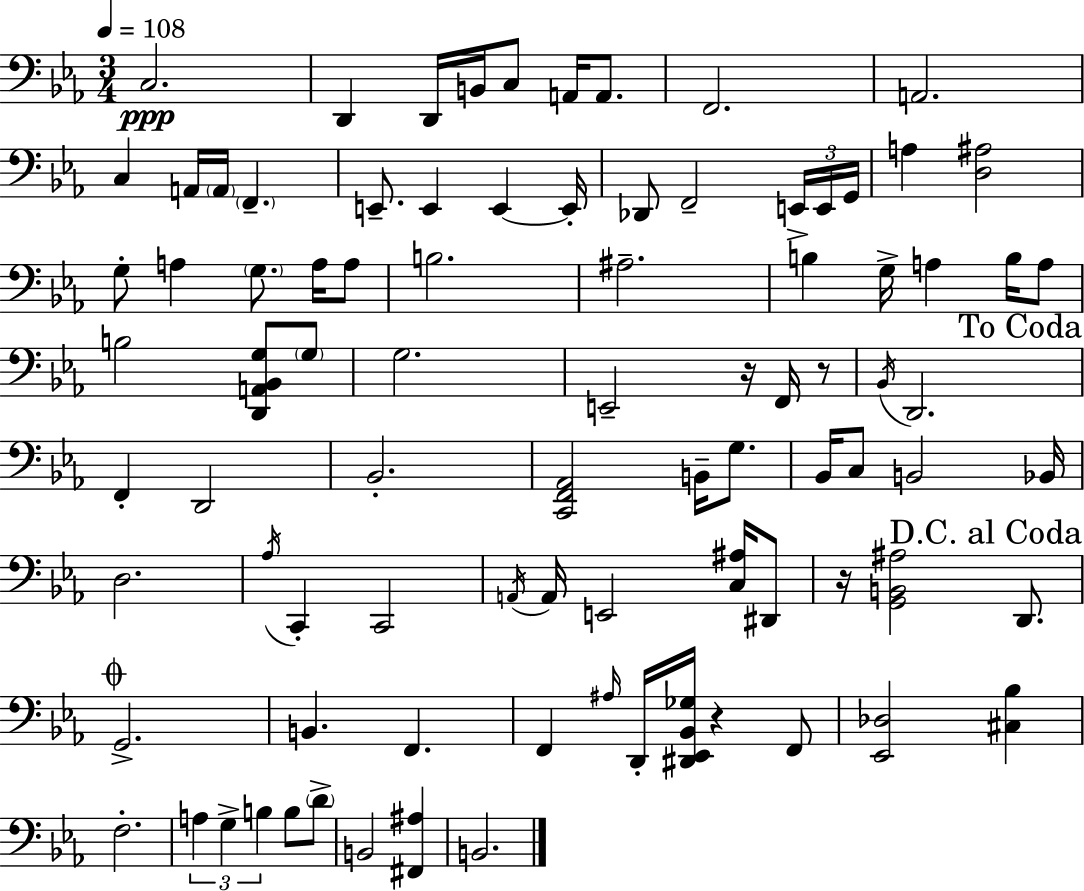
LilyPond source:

{
  \clef bass
  \numericTimeSignature
  \time 3/4
  \key ees \major
  \tempo 4 = 108
  c2.\ppp | d,4 d,16 b,16 c8 a,16 a,8. | f,2. | a,2. | \break c4 a,16 \parenthesize a,16 \parenthesize f,4.-- | e,8.-- e,4 e,4~ e,16-. | des,8 f,2-- \tuplet 3/2 { e,16-> e,16 g,16 } | a4 <d ais>2 | \break g8-. a4 \parenthesize g8. a16 a8 | b2. | ais2.-- | b4 g16-> a4 b16 a8 | \break b2 <d, a, bes, g>8 \parenthesize g8 | g2. | e,2-- r16 f,16 r8 | \acciaccatura { bes,16 } d,2. | \break \once \override Score.RehearsalMark.break-visibility = #begin-of-line-invisible \once \override Score.RehearsalMark.self-alignment-X = #RIGHT \mark "To Coda" f,4-. d,2 | bes,2.-. | <c, f, aes,>2 b,16-- g8. | bes,16 c8 b,2 bes,16 | \break d2. | \acciaccatura { aes16 } c,4-. c,2 | \acciaccatura { a,16 } a,16 e,2 <c ais>16 dis,8 | r16 <g, b, ais>2 d,8. | \break \once \override Score.RehearsalMark.break-visibility = #begin-of-line-invisible \once \override Score.RehearsalMark.self-alignment-X = #RIGHT \mark "D.C. al Coda" <>^\markup { \musicglyph "scripts.coda" } g,2.-> | b,4. f,4. | f,4 \grace { ais16 } d,16-. <dis, ees, bes, ges>16 r4 f,8 | <ees, des>2 <cis bes>4 | \break f2.-. | \tuplet 3/2 { a4 g4-> b4 } b8 \parenthesize d'8-> | b,2 <fis, ais>4 | b,2. | \break \bar "|."
}